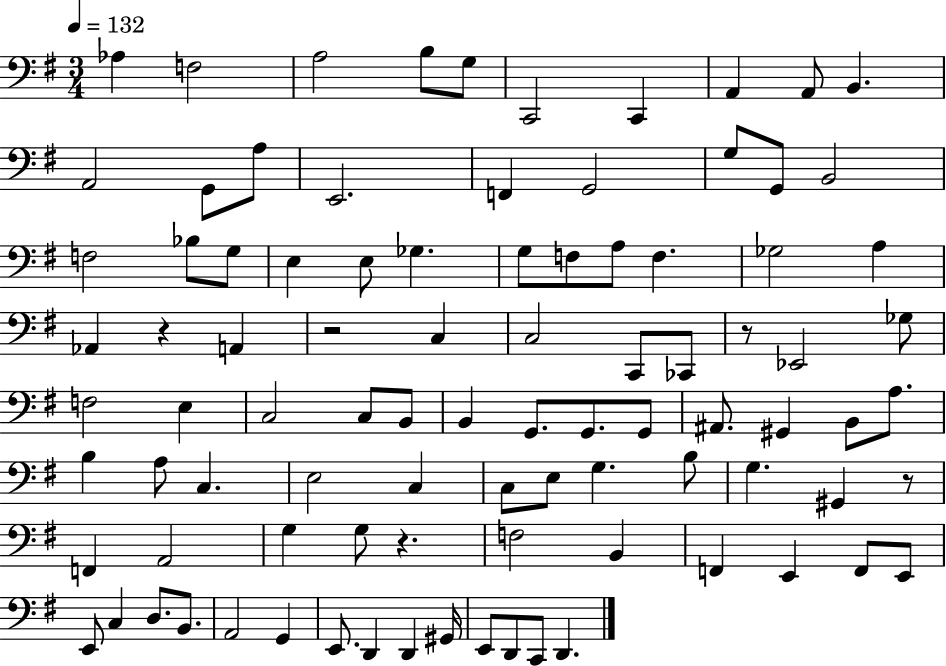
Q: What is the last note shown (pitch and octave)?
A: D2